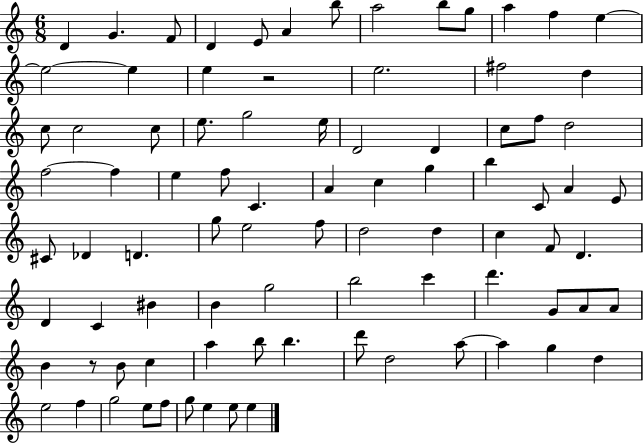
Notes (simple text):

D4/q G4/q. F4/e D4/q E4/e A4/q B5/e A5/h B5/e G5/e A5/q F5/q E5/q E5/h E5/q E5/q R/h E5/h. F#5/h D5/q C5/e C5/h C5/e E5/e. G5/h E5/s D4/h D4/q C5/e F5/e D5/h F5/h F5/q E5/q F5/e C4/q. A4/q C5/q G5/q B5/q C4/e A4/q E4/e C#4/e Db4/q D4/q. G5/e E5/h F5/e D5/h D5/q C5/q F4/e D4/q. D4/q C4/q B#4/q B4/q G5/h B5/h C6/q D6/q. G4/e A4/e A4/e B4/q R/e B4/e C5/q A5/q B5/e B5/q. D6/e D5/h A5/e A5/q G5/q D5/q E5/h F5/q G5/h E5/e F5/e G5/e E5/q E5/e E5/q